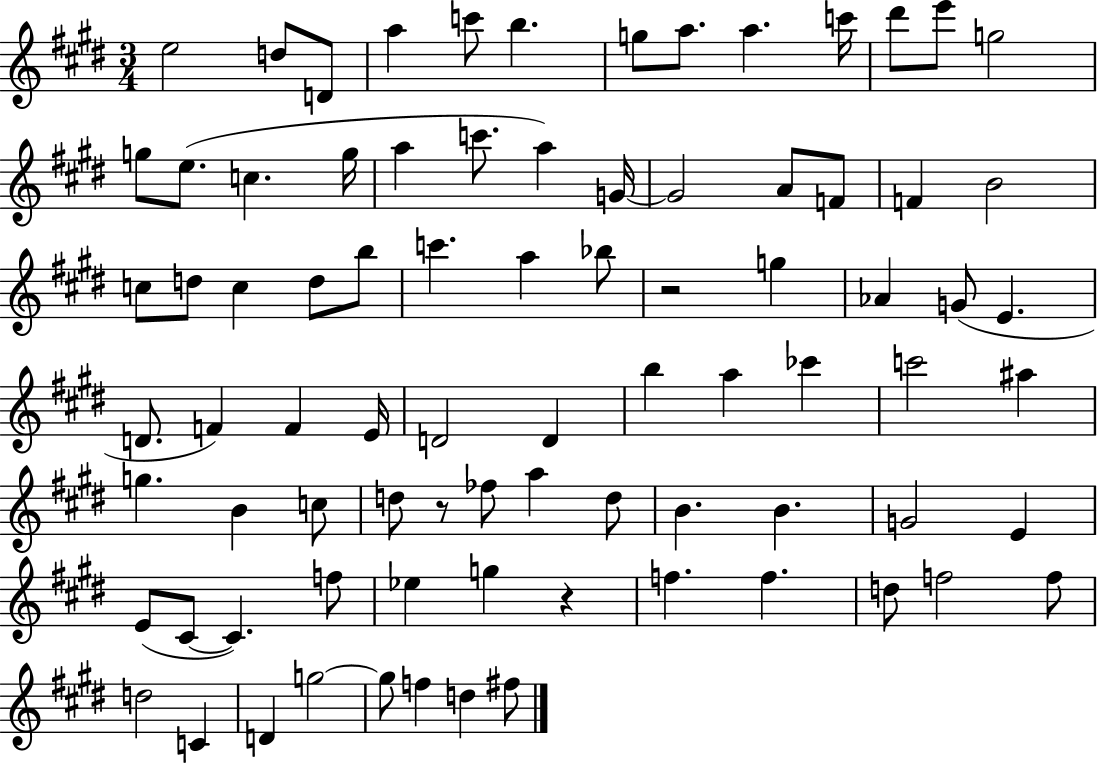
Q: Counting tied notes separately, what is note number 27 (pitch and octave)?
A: C5